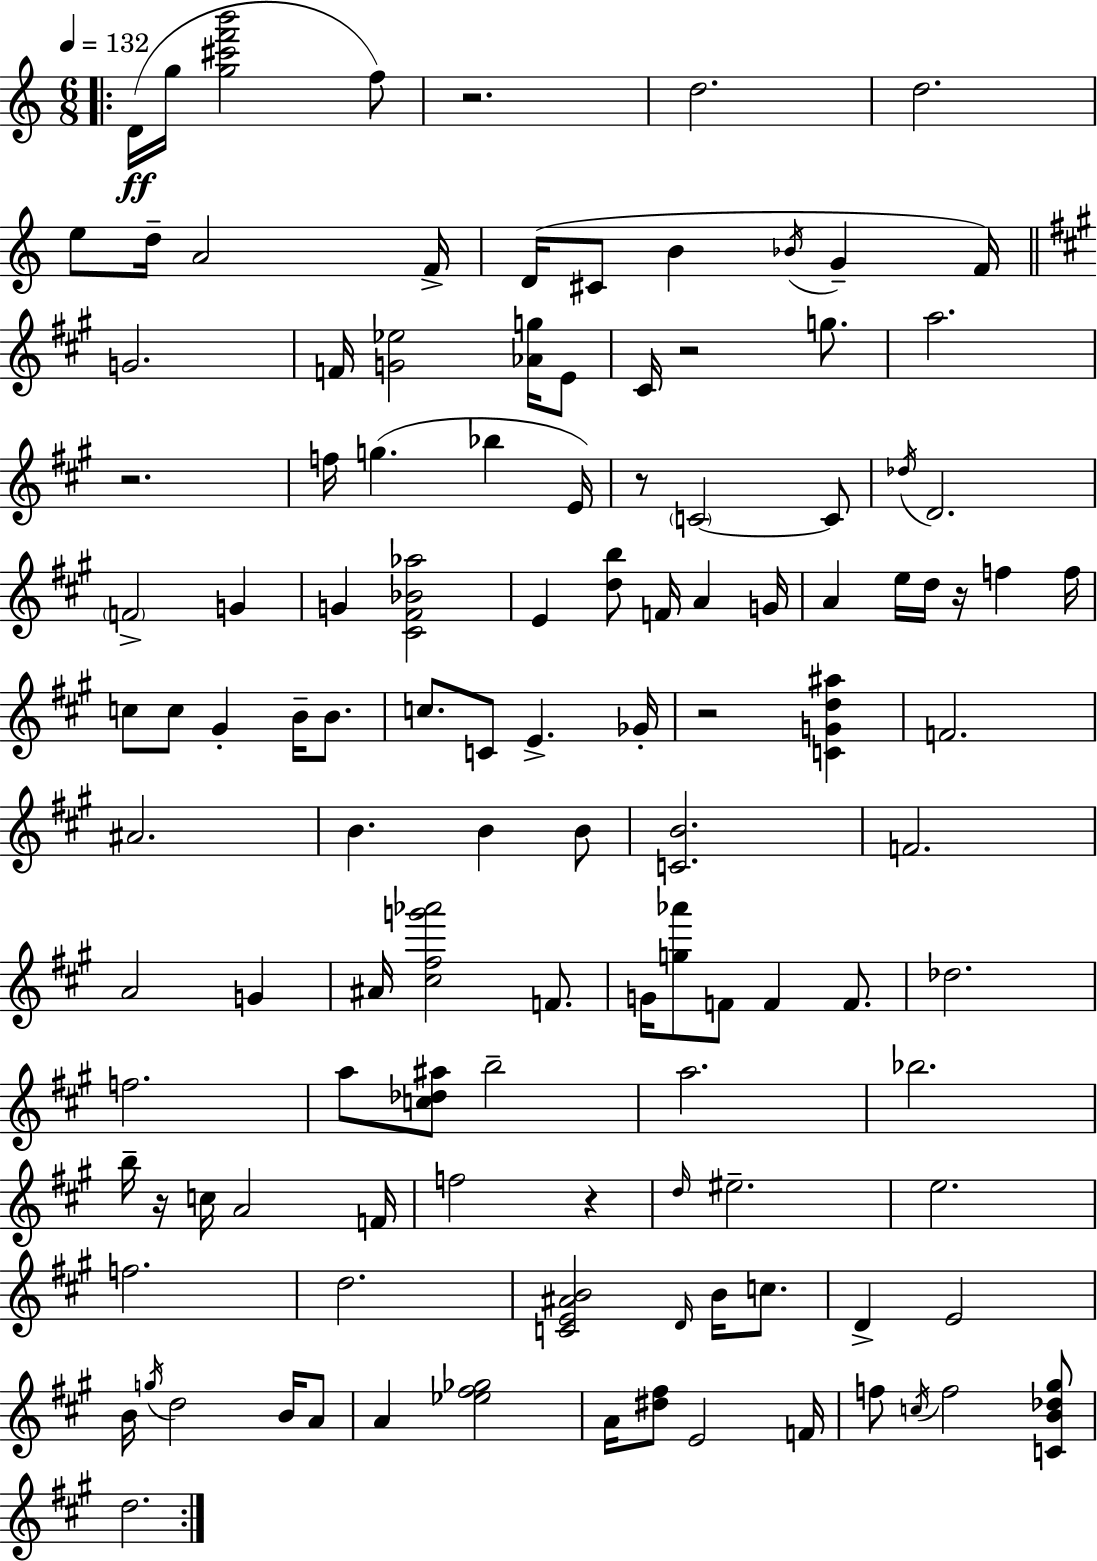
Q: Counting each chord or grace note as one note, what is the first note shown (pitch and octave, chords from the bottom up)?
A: D4